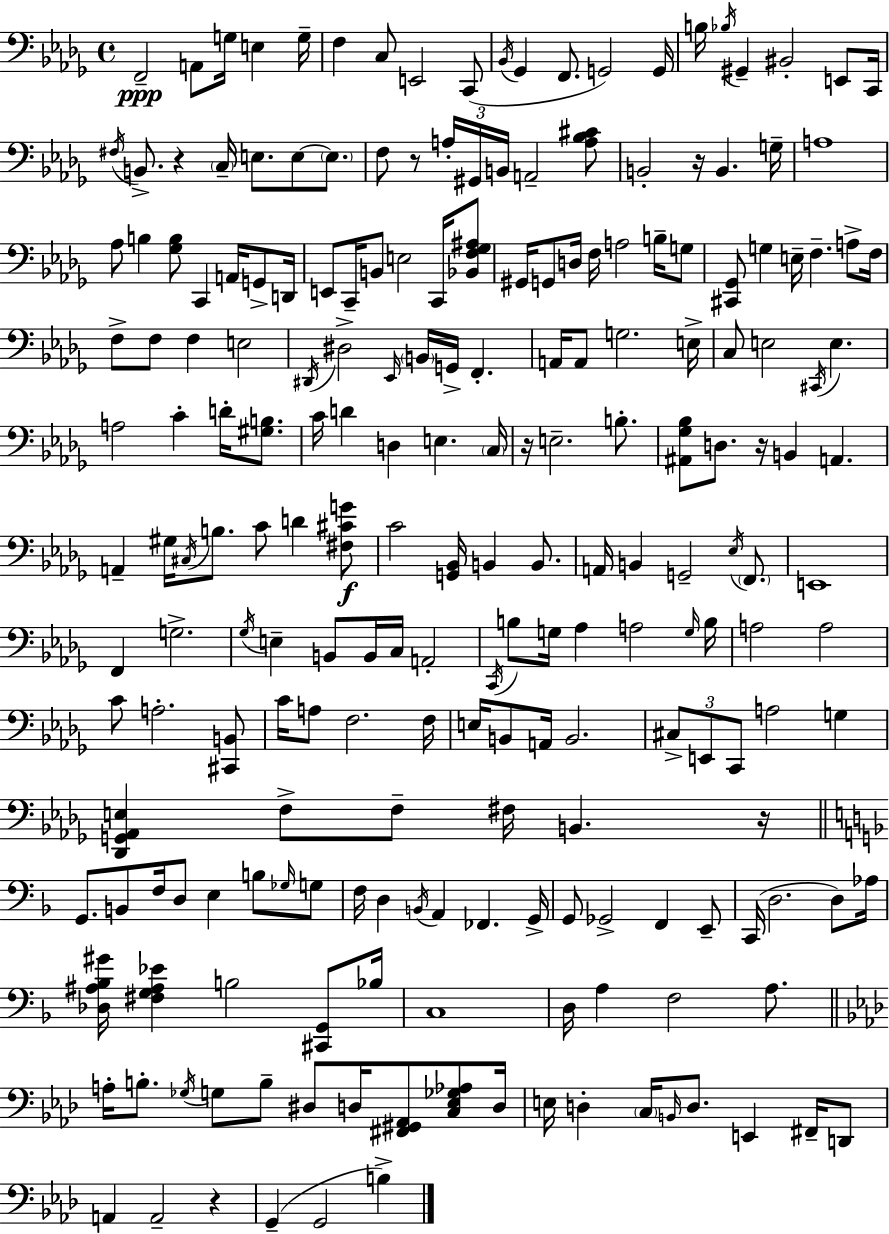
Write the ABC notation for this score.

X:1
T:
M:C
L:1/8
K:Bbm clef=bass
!ppp!!tenuto!F,,4 =A,, =G,/2 =E,2 !tenuto!=G,/2 | F,2 C, =E,,4 (C,, | {/B,,/2} G,,2 F,,3/2 =G,,4) =G,,/2 | =B,/2 {/_B,/2} !tenuto!^G,,2 .^B,,4 =E,, C,,/2 |
{/^F,/2} !accent!=B,,3/2 z2 !tenuto!C,/2 =E,3/2 =E,- =E,3/2 | F, z (3.=A,/2 ^G,,/2 =B,,/2 !tenuto!=A,,4 [=A,_B,^C] | .=B,,4 z/2 =B,,3 !tenuto!=G,/2 | =A,8 |
A, =B,2 [G,=B,] C,,2 =A,,/2 !accent!=G,, =D,,/2 | =E,, !tenuto!C,,/2 =B,, =E,4 C,,/2 [_B,,F,G,^A,] | ^G,,/2 =G,, =D,/2 F,/2 =A,4 !tenuto!=B,/2 =G, | [^C,,G,,] =G,2 !tenuto!=E,/2 !tenuto!F,3 !accent!=A, F,/2 |
!accent!F, F, F,2 =E,4 | {/^D,,/2} !accent!^D,4 {E,,/2} =B,,/2 !accent!=G,,/2 .F,,3 | =A,,/2 =A,, =G,6 !accent!=E,/2 | C, =E,4 {/^C,,/2} =E,3 |
=A,4 .C2 .=D/2 [^G,=B,]3/2 | C/2 =D2 =D,2 =E,3 C,/2 | z/2 !tenuto!=E,6 .=B,3/2 | [^A,,G,B,] =D,3/2 z/2 =B,,2 =A,,3 |
!tenuto!=A,,2 ^G,/2 {/^C,/2} =B,3/2 =C =D2 !f![^F,^C=G] | C4 [=G,,B,,]/2 =B,,2 =B,,3/2 | =A,,/2 =B,,2 !tenuto!=G,,4 {/E,/2} F,,3/2 | =E,,8 |
F,,2 !accent!=G,6 | {/G,/2} !tenuto!=E,2 =B,, =B,,/2 C,/2 .=A,,4 | {/C,,/2} =B, =G,/2 A,2 =A,4 {=G,/2} =B,/2 | =A,4 =A,4 |
C .=A,6 [^C,,=B,,] | C/2 =A, F,6 F,/2 | =E,/2 =B,, =A,,/2 =B,,6 | (3!accent!^C, =E,, =C,, =A,4 =G,2 |
[D,,=G,,A,,=E,]2 !accent!F, !tenuto!F, ^F,/2 =B,,3 z/2 ||
K:F clef=bass
G,,3/2 =B,, F,/2 D, E,2 =B, {_G,/2} =G, | F,/2 D,2 {/=B,,/2} A,,2 _F,,3 !accent!G,,/2 | G,, !accent!_G,,4 F,,2 !tenuto!E,, | (C,,/2 D,6 D,) _A,/2 |
[_D,^A,B,^G]/2 [^F,=G,^A,_E]2 =B,4 [^C,,=G,,] _B,/2 | C,8 | D,/2 A,2 F,4 A,3/2 ||
K:Fm clef=bass
.=A,/2 .=B,3/2 {/_G,/2} =G, !tenuto!=B, ^D, =D,/2 [^F,,^G,,_A,,] [C,E,_G,_A,] =D,/2 | =E,/2 .=D,2 C,/2 {=B,,/2} =D,3/2 =E,,2 !tenuto!^F,,/2 =D,, | =A,,2 !tenuto!=A,,4 z2 | (!tenuto!G,,2 G,,4 !accent!=B,2) |]